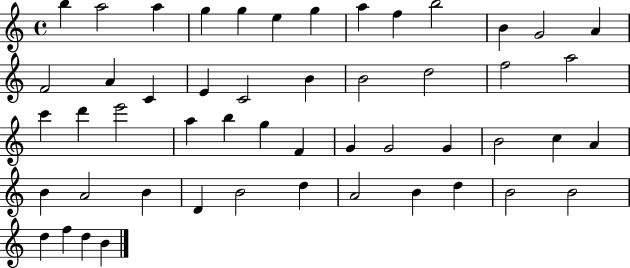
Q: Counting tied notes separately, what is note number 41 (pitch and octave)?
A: B4